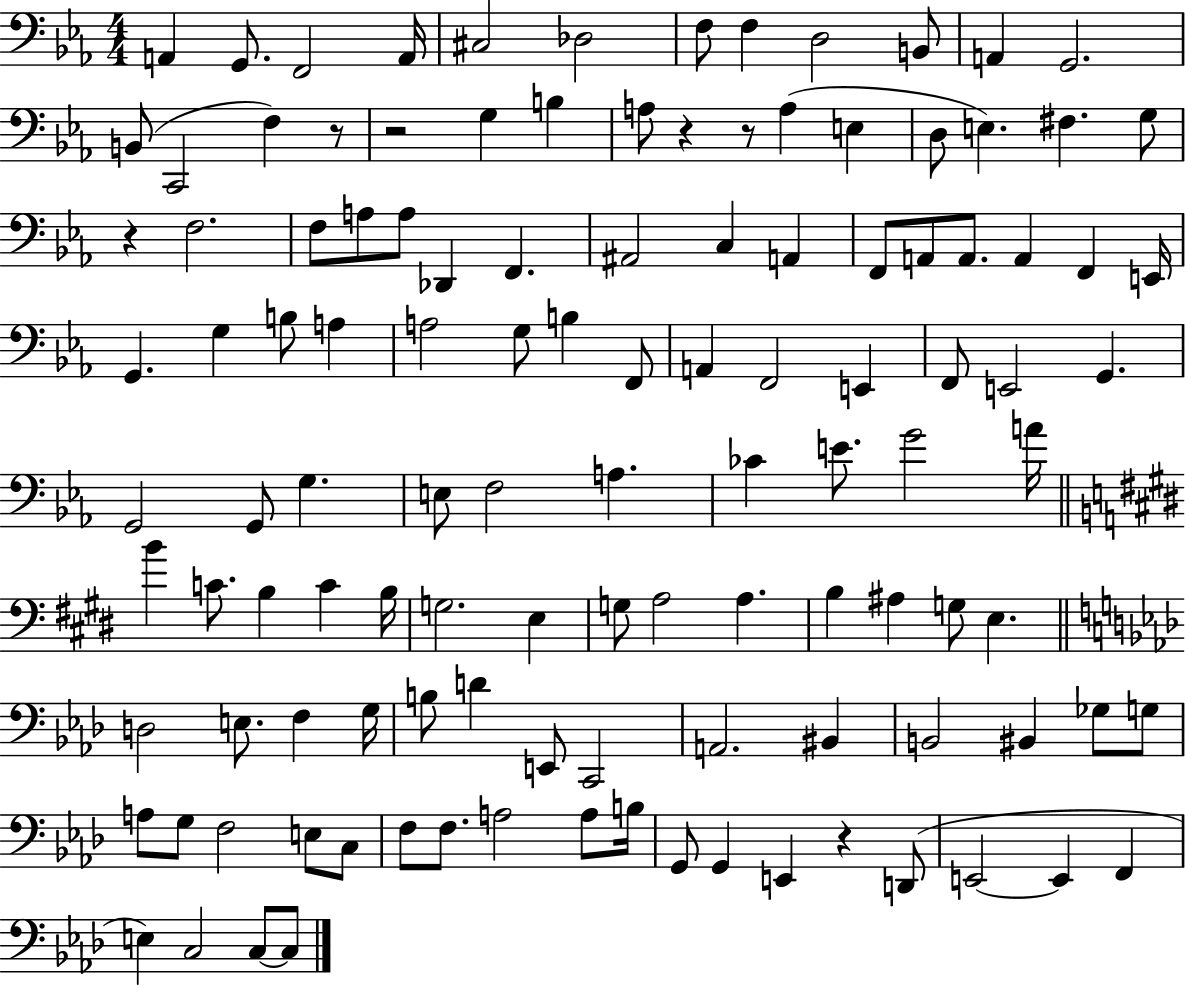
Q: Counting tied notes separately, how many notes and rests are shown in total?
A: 118